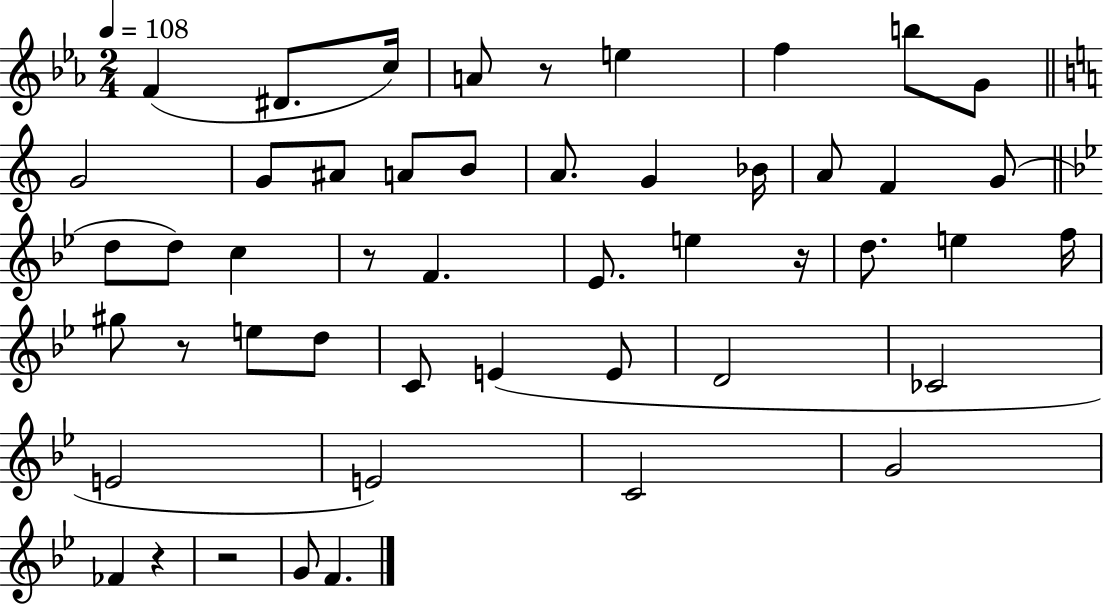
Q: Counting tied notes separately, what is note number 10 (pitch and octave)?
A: G4